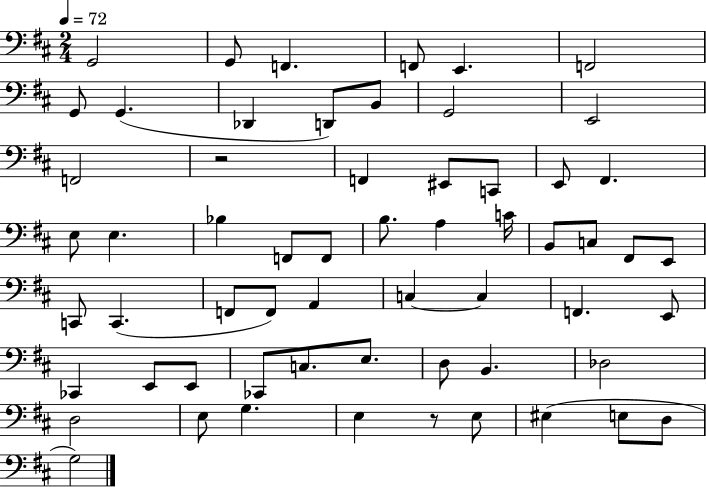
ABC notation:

X:1
T:
M:2/4
L:1/8
Q:1/4=72
K:D clef=bass
G,,4 | G,, =F,,3 | =F,, E,,3 | =F,,4 |
G,, (G,,3 | _D,,2 =D,,) B,, | G,,4 | E,,4 |
=F,,4 | z4 | =F,,2 ^E,, =C,, | E,, F,,3 |
E, E,3 | _B,2 =F,, =F,, | B,3/2 A,2 =C/2 | B,, =C, F,, E,, |
=C,, (=C,,3 | =F,, =F,,) A,,2 | =C,2- =C,2 | =F,,3 E,, |
_C,,2 E,, E,, | _C,, =C,3/2 E,3/2 | D, B,,3 | _D,4 |
D,4 | E, G,3 | E,2 z E, | (^E,2 =E, D, |
G,4) |]